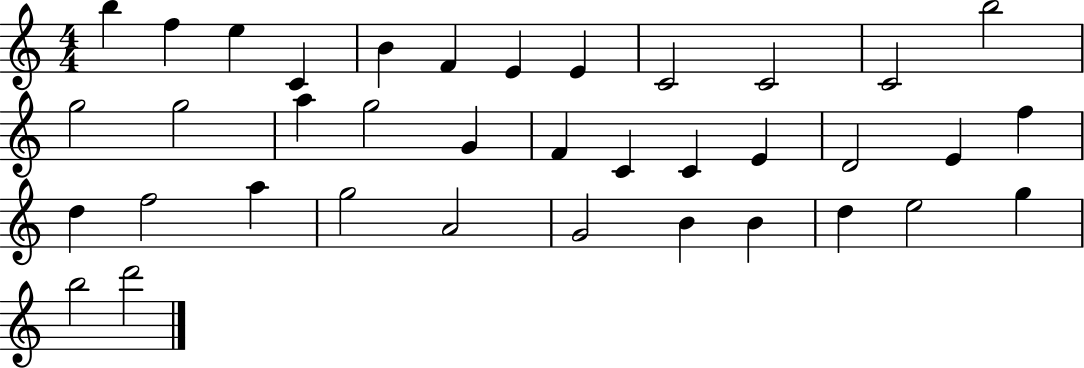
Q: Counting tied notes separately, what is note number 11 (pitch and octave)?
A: C4